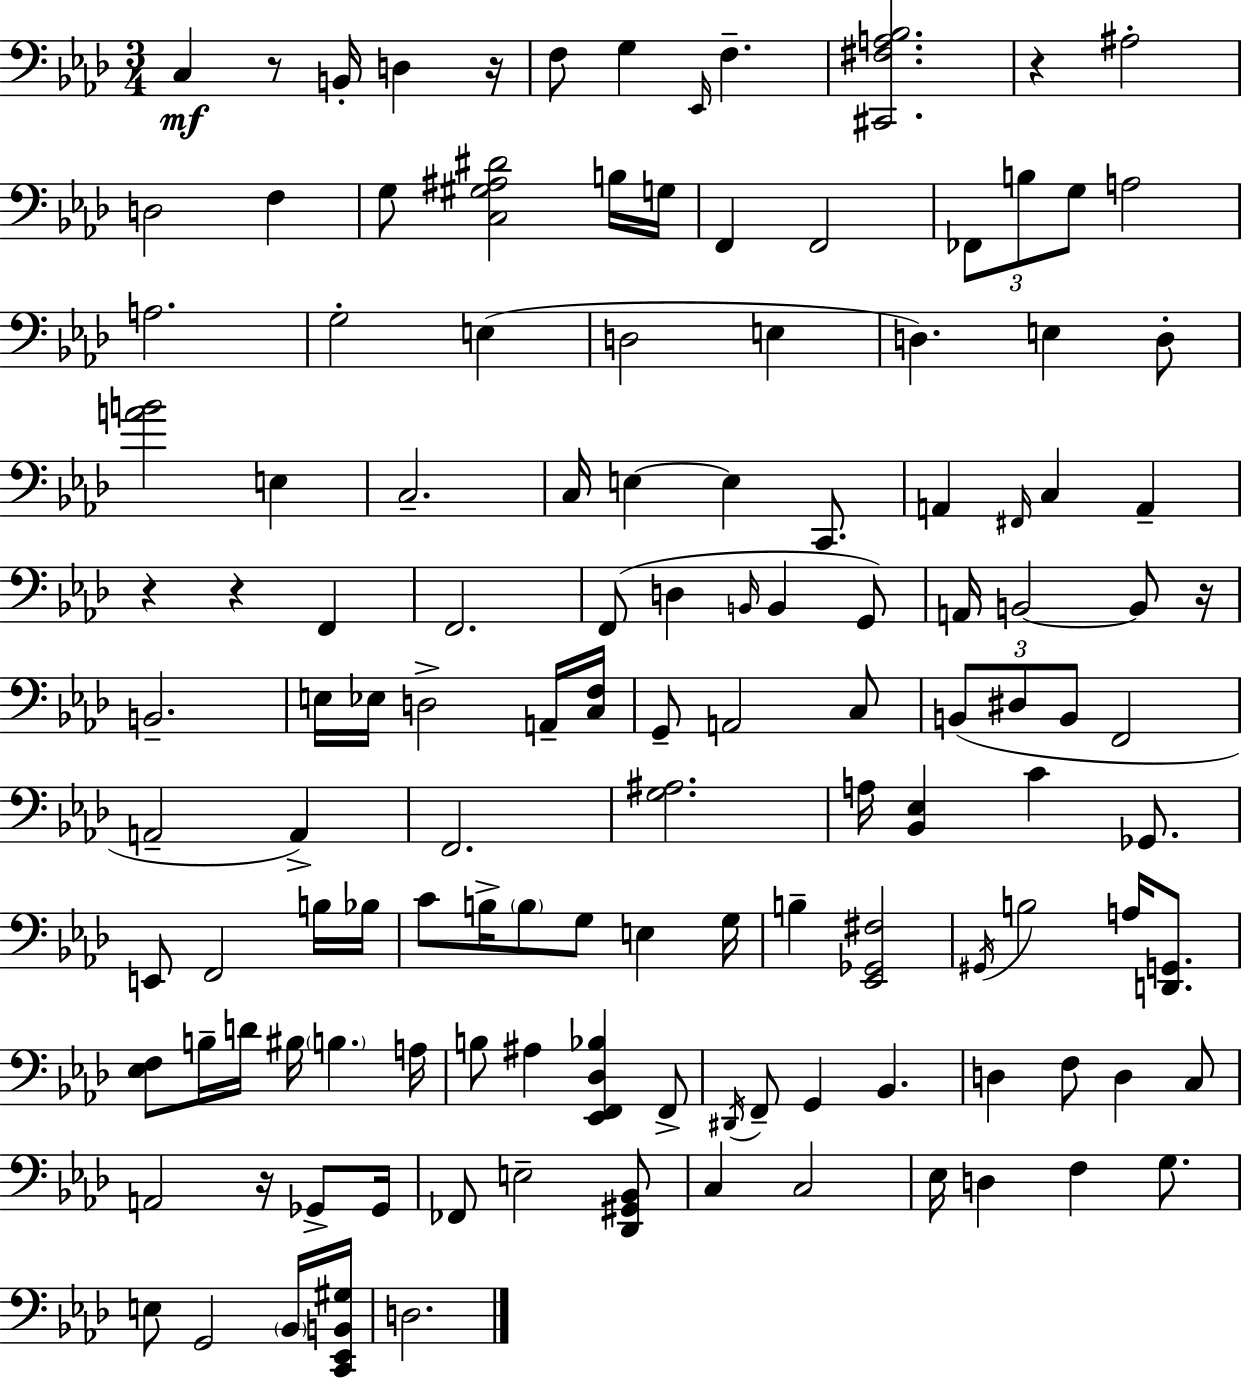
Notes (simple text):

C3/q R/e B2/s D3/q R/s F3/e G3/q {Eb2/s} F3/q. [C#2,F#3,A3,Bb3]/h. R/q A#3/h D3/h F3/q G3/e [C3,G#3,A#3,D#4]/h B3/s G3/s F2/q F2/h 3(Fb2/e B3/e G3/e) A3/h A3/h. G3/h E3/q D3/h E3/q D3/q. E3/q D3/e [A4,B4]/h E3/q C3/h. C3/s E3/q E3/q C2/e. A2/q {F#2/s} C3/q A2/q R/q R/q F2/q F2/h. F2/e D3/q {B2/s} B2/q G2/e A2/s B2/h B2/e R/s B2/h. E3/s Eb3/s D3/h A2/s [C3,F3]/s G2/e A2/h C3/e 3(B2/e D#3/e B2/e) F2/h A2/h A2/q F2/h. [G3,A#3]/h. A3/s [Bb2,Eb3]/q C4/q Gb2/e. E2/e F2/h B3/s Bb3/s C4/e B3/s B3/e G3/e E3/q G3/s B3/q [Eb2,Gb2,F#3]/h {G#2/s} B3/h A3/s [D2,G2]/e. [Eb3,F3]/e B3/s D4/s B#3/s B3/q. A3/s B3/e A#3/q [Eb2,F2,Db3,Bb3]/q F2/e {D#2/s} F2/e G2/q Bb2/q. D3/q F3/e D3/q C3/e A2/h R/s Gb2/e Gb2/s Fb2/e E3/h [Db2,G#2,Bb2]/e C3/q C3/h Eb3/s D3/q F3/q G3/e. E3/e G2/h Bb2/s [C2,Eb2,B2,G#3]/s D3/h.